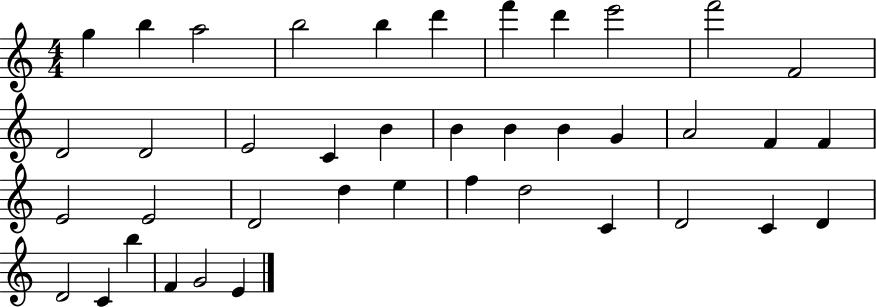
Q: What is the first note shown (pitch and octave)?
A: G5